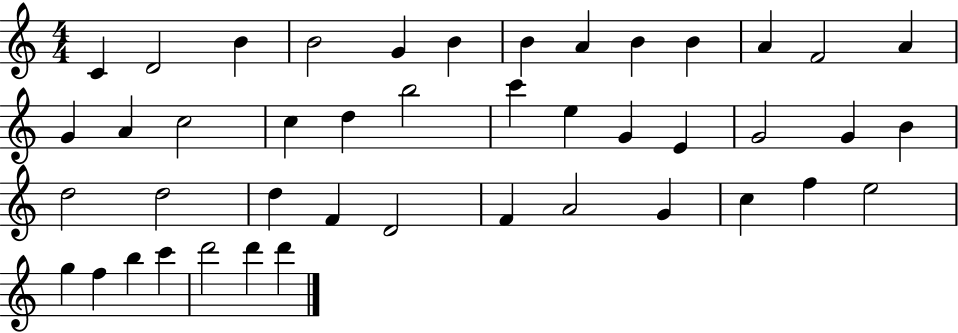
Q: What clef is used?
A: treble